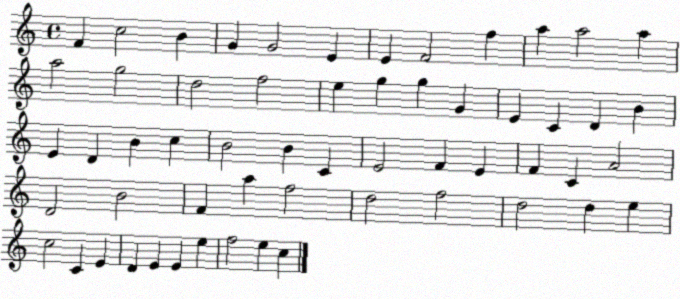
X:1
T:
M:C
L:1/8
K:C
F2 c4 B2 | G2 G4 E2 | E2 F4 f2 | a2 a4 a2 |
a4 g4 | d4 f4 | e2 g2 g2 G2 | E2 C2 D2 B2 |
E2 D2 B2 c2 | B4 B2 C2 | E4 F2 E2 | F2 C2 A4 |
D4 B4 | F2 a2 f4 | d4 f4 | d4 d2 e2 |
c4 C2 E2 | D2 E2 E2 e2 | f4 e2 c2 |]